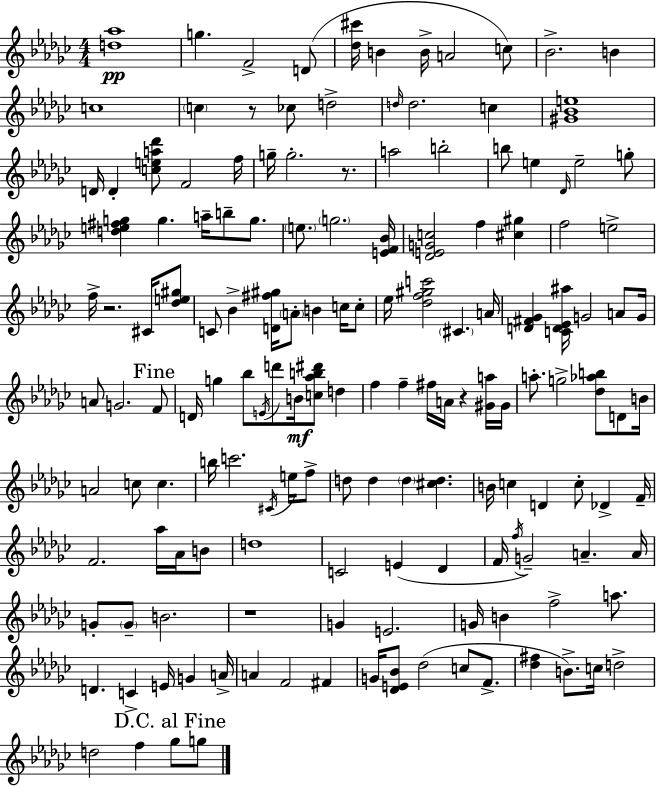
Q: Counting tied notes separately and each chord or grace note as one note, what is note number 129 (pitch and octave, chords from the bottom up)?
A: C4